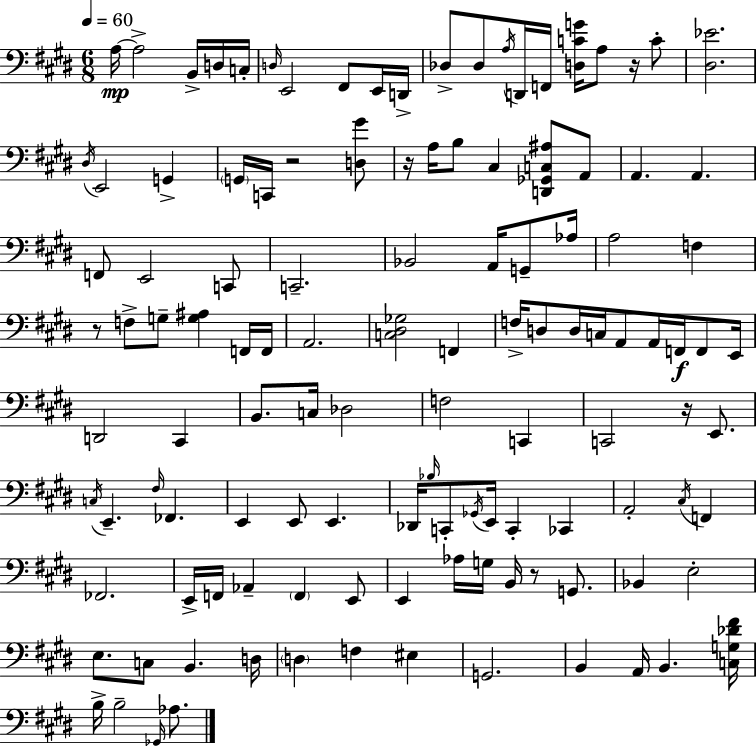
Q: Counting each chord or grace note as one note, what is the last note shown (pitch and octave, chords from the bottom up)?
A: Ab3